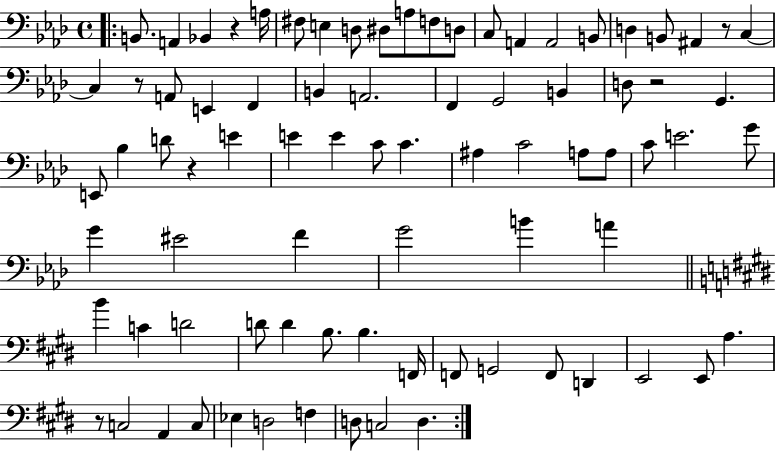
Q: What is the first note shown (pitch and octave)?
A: B2